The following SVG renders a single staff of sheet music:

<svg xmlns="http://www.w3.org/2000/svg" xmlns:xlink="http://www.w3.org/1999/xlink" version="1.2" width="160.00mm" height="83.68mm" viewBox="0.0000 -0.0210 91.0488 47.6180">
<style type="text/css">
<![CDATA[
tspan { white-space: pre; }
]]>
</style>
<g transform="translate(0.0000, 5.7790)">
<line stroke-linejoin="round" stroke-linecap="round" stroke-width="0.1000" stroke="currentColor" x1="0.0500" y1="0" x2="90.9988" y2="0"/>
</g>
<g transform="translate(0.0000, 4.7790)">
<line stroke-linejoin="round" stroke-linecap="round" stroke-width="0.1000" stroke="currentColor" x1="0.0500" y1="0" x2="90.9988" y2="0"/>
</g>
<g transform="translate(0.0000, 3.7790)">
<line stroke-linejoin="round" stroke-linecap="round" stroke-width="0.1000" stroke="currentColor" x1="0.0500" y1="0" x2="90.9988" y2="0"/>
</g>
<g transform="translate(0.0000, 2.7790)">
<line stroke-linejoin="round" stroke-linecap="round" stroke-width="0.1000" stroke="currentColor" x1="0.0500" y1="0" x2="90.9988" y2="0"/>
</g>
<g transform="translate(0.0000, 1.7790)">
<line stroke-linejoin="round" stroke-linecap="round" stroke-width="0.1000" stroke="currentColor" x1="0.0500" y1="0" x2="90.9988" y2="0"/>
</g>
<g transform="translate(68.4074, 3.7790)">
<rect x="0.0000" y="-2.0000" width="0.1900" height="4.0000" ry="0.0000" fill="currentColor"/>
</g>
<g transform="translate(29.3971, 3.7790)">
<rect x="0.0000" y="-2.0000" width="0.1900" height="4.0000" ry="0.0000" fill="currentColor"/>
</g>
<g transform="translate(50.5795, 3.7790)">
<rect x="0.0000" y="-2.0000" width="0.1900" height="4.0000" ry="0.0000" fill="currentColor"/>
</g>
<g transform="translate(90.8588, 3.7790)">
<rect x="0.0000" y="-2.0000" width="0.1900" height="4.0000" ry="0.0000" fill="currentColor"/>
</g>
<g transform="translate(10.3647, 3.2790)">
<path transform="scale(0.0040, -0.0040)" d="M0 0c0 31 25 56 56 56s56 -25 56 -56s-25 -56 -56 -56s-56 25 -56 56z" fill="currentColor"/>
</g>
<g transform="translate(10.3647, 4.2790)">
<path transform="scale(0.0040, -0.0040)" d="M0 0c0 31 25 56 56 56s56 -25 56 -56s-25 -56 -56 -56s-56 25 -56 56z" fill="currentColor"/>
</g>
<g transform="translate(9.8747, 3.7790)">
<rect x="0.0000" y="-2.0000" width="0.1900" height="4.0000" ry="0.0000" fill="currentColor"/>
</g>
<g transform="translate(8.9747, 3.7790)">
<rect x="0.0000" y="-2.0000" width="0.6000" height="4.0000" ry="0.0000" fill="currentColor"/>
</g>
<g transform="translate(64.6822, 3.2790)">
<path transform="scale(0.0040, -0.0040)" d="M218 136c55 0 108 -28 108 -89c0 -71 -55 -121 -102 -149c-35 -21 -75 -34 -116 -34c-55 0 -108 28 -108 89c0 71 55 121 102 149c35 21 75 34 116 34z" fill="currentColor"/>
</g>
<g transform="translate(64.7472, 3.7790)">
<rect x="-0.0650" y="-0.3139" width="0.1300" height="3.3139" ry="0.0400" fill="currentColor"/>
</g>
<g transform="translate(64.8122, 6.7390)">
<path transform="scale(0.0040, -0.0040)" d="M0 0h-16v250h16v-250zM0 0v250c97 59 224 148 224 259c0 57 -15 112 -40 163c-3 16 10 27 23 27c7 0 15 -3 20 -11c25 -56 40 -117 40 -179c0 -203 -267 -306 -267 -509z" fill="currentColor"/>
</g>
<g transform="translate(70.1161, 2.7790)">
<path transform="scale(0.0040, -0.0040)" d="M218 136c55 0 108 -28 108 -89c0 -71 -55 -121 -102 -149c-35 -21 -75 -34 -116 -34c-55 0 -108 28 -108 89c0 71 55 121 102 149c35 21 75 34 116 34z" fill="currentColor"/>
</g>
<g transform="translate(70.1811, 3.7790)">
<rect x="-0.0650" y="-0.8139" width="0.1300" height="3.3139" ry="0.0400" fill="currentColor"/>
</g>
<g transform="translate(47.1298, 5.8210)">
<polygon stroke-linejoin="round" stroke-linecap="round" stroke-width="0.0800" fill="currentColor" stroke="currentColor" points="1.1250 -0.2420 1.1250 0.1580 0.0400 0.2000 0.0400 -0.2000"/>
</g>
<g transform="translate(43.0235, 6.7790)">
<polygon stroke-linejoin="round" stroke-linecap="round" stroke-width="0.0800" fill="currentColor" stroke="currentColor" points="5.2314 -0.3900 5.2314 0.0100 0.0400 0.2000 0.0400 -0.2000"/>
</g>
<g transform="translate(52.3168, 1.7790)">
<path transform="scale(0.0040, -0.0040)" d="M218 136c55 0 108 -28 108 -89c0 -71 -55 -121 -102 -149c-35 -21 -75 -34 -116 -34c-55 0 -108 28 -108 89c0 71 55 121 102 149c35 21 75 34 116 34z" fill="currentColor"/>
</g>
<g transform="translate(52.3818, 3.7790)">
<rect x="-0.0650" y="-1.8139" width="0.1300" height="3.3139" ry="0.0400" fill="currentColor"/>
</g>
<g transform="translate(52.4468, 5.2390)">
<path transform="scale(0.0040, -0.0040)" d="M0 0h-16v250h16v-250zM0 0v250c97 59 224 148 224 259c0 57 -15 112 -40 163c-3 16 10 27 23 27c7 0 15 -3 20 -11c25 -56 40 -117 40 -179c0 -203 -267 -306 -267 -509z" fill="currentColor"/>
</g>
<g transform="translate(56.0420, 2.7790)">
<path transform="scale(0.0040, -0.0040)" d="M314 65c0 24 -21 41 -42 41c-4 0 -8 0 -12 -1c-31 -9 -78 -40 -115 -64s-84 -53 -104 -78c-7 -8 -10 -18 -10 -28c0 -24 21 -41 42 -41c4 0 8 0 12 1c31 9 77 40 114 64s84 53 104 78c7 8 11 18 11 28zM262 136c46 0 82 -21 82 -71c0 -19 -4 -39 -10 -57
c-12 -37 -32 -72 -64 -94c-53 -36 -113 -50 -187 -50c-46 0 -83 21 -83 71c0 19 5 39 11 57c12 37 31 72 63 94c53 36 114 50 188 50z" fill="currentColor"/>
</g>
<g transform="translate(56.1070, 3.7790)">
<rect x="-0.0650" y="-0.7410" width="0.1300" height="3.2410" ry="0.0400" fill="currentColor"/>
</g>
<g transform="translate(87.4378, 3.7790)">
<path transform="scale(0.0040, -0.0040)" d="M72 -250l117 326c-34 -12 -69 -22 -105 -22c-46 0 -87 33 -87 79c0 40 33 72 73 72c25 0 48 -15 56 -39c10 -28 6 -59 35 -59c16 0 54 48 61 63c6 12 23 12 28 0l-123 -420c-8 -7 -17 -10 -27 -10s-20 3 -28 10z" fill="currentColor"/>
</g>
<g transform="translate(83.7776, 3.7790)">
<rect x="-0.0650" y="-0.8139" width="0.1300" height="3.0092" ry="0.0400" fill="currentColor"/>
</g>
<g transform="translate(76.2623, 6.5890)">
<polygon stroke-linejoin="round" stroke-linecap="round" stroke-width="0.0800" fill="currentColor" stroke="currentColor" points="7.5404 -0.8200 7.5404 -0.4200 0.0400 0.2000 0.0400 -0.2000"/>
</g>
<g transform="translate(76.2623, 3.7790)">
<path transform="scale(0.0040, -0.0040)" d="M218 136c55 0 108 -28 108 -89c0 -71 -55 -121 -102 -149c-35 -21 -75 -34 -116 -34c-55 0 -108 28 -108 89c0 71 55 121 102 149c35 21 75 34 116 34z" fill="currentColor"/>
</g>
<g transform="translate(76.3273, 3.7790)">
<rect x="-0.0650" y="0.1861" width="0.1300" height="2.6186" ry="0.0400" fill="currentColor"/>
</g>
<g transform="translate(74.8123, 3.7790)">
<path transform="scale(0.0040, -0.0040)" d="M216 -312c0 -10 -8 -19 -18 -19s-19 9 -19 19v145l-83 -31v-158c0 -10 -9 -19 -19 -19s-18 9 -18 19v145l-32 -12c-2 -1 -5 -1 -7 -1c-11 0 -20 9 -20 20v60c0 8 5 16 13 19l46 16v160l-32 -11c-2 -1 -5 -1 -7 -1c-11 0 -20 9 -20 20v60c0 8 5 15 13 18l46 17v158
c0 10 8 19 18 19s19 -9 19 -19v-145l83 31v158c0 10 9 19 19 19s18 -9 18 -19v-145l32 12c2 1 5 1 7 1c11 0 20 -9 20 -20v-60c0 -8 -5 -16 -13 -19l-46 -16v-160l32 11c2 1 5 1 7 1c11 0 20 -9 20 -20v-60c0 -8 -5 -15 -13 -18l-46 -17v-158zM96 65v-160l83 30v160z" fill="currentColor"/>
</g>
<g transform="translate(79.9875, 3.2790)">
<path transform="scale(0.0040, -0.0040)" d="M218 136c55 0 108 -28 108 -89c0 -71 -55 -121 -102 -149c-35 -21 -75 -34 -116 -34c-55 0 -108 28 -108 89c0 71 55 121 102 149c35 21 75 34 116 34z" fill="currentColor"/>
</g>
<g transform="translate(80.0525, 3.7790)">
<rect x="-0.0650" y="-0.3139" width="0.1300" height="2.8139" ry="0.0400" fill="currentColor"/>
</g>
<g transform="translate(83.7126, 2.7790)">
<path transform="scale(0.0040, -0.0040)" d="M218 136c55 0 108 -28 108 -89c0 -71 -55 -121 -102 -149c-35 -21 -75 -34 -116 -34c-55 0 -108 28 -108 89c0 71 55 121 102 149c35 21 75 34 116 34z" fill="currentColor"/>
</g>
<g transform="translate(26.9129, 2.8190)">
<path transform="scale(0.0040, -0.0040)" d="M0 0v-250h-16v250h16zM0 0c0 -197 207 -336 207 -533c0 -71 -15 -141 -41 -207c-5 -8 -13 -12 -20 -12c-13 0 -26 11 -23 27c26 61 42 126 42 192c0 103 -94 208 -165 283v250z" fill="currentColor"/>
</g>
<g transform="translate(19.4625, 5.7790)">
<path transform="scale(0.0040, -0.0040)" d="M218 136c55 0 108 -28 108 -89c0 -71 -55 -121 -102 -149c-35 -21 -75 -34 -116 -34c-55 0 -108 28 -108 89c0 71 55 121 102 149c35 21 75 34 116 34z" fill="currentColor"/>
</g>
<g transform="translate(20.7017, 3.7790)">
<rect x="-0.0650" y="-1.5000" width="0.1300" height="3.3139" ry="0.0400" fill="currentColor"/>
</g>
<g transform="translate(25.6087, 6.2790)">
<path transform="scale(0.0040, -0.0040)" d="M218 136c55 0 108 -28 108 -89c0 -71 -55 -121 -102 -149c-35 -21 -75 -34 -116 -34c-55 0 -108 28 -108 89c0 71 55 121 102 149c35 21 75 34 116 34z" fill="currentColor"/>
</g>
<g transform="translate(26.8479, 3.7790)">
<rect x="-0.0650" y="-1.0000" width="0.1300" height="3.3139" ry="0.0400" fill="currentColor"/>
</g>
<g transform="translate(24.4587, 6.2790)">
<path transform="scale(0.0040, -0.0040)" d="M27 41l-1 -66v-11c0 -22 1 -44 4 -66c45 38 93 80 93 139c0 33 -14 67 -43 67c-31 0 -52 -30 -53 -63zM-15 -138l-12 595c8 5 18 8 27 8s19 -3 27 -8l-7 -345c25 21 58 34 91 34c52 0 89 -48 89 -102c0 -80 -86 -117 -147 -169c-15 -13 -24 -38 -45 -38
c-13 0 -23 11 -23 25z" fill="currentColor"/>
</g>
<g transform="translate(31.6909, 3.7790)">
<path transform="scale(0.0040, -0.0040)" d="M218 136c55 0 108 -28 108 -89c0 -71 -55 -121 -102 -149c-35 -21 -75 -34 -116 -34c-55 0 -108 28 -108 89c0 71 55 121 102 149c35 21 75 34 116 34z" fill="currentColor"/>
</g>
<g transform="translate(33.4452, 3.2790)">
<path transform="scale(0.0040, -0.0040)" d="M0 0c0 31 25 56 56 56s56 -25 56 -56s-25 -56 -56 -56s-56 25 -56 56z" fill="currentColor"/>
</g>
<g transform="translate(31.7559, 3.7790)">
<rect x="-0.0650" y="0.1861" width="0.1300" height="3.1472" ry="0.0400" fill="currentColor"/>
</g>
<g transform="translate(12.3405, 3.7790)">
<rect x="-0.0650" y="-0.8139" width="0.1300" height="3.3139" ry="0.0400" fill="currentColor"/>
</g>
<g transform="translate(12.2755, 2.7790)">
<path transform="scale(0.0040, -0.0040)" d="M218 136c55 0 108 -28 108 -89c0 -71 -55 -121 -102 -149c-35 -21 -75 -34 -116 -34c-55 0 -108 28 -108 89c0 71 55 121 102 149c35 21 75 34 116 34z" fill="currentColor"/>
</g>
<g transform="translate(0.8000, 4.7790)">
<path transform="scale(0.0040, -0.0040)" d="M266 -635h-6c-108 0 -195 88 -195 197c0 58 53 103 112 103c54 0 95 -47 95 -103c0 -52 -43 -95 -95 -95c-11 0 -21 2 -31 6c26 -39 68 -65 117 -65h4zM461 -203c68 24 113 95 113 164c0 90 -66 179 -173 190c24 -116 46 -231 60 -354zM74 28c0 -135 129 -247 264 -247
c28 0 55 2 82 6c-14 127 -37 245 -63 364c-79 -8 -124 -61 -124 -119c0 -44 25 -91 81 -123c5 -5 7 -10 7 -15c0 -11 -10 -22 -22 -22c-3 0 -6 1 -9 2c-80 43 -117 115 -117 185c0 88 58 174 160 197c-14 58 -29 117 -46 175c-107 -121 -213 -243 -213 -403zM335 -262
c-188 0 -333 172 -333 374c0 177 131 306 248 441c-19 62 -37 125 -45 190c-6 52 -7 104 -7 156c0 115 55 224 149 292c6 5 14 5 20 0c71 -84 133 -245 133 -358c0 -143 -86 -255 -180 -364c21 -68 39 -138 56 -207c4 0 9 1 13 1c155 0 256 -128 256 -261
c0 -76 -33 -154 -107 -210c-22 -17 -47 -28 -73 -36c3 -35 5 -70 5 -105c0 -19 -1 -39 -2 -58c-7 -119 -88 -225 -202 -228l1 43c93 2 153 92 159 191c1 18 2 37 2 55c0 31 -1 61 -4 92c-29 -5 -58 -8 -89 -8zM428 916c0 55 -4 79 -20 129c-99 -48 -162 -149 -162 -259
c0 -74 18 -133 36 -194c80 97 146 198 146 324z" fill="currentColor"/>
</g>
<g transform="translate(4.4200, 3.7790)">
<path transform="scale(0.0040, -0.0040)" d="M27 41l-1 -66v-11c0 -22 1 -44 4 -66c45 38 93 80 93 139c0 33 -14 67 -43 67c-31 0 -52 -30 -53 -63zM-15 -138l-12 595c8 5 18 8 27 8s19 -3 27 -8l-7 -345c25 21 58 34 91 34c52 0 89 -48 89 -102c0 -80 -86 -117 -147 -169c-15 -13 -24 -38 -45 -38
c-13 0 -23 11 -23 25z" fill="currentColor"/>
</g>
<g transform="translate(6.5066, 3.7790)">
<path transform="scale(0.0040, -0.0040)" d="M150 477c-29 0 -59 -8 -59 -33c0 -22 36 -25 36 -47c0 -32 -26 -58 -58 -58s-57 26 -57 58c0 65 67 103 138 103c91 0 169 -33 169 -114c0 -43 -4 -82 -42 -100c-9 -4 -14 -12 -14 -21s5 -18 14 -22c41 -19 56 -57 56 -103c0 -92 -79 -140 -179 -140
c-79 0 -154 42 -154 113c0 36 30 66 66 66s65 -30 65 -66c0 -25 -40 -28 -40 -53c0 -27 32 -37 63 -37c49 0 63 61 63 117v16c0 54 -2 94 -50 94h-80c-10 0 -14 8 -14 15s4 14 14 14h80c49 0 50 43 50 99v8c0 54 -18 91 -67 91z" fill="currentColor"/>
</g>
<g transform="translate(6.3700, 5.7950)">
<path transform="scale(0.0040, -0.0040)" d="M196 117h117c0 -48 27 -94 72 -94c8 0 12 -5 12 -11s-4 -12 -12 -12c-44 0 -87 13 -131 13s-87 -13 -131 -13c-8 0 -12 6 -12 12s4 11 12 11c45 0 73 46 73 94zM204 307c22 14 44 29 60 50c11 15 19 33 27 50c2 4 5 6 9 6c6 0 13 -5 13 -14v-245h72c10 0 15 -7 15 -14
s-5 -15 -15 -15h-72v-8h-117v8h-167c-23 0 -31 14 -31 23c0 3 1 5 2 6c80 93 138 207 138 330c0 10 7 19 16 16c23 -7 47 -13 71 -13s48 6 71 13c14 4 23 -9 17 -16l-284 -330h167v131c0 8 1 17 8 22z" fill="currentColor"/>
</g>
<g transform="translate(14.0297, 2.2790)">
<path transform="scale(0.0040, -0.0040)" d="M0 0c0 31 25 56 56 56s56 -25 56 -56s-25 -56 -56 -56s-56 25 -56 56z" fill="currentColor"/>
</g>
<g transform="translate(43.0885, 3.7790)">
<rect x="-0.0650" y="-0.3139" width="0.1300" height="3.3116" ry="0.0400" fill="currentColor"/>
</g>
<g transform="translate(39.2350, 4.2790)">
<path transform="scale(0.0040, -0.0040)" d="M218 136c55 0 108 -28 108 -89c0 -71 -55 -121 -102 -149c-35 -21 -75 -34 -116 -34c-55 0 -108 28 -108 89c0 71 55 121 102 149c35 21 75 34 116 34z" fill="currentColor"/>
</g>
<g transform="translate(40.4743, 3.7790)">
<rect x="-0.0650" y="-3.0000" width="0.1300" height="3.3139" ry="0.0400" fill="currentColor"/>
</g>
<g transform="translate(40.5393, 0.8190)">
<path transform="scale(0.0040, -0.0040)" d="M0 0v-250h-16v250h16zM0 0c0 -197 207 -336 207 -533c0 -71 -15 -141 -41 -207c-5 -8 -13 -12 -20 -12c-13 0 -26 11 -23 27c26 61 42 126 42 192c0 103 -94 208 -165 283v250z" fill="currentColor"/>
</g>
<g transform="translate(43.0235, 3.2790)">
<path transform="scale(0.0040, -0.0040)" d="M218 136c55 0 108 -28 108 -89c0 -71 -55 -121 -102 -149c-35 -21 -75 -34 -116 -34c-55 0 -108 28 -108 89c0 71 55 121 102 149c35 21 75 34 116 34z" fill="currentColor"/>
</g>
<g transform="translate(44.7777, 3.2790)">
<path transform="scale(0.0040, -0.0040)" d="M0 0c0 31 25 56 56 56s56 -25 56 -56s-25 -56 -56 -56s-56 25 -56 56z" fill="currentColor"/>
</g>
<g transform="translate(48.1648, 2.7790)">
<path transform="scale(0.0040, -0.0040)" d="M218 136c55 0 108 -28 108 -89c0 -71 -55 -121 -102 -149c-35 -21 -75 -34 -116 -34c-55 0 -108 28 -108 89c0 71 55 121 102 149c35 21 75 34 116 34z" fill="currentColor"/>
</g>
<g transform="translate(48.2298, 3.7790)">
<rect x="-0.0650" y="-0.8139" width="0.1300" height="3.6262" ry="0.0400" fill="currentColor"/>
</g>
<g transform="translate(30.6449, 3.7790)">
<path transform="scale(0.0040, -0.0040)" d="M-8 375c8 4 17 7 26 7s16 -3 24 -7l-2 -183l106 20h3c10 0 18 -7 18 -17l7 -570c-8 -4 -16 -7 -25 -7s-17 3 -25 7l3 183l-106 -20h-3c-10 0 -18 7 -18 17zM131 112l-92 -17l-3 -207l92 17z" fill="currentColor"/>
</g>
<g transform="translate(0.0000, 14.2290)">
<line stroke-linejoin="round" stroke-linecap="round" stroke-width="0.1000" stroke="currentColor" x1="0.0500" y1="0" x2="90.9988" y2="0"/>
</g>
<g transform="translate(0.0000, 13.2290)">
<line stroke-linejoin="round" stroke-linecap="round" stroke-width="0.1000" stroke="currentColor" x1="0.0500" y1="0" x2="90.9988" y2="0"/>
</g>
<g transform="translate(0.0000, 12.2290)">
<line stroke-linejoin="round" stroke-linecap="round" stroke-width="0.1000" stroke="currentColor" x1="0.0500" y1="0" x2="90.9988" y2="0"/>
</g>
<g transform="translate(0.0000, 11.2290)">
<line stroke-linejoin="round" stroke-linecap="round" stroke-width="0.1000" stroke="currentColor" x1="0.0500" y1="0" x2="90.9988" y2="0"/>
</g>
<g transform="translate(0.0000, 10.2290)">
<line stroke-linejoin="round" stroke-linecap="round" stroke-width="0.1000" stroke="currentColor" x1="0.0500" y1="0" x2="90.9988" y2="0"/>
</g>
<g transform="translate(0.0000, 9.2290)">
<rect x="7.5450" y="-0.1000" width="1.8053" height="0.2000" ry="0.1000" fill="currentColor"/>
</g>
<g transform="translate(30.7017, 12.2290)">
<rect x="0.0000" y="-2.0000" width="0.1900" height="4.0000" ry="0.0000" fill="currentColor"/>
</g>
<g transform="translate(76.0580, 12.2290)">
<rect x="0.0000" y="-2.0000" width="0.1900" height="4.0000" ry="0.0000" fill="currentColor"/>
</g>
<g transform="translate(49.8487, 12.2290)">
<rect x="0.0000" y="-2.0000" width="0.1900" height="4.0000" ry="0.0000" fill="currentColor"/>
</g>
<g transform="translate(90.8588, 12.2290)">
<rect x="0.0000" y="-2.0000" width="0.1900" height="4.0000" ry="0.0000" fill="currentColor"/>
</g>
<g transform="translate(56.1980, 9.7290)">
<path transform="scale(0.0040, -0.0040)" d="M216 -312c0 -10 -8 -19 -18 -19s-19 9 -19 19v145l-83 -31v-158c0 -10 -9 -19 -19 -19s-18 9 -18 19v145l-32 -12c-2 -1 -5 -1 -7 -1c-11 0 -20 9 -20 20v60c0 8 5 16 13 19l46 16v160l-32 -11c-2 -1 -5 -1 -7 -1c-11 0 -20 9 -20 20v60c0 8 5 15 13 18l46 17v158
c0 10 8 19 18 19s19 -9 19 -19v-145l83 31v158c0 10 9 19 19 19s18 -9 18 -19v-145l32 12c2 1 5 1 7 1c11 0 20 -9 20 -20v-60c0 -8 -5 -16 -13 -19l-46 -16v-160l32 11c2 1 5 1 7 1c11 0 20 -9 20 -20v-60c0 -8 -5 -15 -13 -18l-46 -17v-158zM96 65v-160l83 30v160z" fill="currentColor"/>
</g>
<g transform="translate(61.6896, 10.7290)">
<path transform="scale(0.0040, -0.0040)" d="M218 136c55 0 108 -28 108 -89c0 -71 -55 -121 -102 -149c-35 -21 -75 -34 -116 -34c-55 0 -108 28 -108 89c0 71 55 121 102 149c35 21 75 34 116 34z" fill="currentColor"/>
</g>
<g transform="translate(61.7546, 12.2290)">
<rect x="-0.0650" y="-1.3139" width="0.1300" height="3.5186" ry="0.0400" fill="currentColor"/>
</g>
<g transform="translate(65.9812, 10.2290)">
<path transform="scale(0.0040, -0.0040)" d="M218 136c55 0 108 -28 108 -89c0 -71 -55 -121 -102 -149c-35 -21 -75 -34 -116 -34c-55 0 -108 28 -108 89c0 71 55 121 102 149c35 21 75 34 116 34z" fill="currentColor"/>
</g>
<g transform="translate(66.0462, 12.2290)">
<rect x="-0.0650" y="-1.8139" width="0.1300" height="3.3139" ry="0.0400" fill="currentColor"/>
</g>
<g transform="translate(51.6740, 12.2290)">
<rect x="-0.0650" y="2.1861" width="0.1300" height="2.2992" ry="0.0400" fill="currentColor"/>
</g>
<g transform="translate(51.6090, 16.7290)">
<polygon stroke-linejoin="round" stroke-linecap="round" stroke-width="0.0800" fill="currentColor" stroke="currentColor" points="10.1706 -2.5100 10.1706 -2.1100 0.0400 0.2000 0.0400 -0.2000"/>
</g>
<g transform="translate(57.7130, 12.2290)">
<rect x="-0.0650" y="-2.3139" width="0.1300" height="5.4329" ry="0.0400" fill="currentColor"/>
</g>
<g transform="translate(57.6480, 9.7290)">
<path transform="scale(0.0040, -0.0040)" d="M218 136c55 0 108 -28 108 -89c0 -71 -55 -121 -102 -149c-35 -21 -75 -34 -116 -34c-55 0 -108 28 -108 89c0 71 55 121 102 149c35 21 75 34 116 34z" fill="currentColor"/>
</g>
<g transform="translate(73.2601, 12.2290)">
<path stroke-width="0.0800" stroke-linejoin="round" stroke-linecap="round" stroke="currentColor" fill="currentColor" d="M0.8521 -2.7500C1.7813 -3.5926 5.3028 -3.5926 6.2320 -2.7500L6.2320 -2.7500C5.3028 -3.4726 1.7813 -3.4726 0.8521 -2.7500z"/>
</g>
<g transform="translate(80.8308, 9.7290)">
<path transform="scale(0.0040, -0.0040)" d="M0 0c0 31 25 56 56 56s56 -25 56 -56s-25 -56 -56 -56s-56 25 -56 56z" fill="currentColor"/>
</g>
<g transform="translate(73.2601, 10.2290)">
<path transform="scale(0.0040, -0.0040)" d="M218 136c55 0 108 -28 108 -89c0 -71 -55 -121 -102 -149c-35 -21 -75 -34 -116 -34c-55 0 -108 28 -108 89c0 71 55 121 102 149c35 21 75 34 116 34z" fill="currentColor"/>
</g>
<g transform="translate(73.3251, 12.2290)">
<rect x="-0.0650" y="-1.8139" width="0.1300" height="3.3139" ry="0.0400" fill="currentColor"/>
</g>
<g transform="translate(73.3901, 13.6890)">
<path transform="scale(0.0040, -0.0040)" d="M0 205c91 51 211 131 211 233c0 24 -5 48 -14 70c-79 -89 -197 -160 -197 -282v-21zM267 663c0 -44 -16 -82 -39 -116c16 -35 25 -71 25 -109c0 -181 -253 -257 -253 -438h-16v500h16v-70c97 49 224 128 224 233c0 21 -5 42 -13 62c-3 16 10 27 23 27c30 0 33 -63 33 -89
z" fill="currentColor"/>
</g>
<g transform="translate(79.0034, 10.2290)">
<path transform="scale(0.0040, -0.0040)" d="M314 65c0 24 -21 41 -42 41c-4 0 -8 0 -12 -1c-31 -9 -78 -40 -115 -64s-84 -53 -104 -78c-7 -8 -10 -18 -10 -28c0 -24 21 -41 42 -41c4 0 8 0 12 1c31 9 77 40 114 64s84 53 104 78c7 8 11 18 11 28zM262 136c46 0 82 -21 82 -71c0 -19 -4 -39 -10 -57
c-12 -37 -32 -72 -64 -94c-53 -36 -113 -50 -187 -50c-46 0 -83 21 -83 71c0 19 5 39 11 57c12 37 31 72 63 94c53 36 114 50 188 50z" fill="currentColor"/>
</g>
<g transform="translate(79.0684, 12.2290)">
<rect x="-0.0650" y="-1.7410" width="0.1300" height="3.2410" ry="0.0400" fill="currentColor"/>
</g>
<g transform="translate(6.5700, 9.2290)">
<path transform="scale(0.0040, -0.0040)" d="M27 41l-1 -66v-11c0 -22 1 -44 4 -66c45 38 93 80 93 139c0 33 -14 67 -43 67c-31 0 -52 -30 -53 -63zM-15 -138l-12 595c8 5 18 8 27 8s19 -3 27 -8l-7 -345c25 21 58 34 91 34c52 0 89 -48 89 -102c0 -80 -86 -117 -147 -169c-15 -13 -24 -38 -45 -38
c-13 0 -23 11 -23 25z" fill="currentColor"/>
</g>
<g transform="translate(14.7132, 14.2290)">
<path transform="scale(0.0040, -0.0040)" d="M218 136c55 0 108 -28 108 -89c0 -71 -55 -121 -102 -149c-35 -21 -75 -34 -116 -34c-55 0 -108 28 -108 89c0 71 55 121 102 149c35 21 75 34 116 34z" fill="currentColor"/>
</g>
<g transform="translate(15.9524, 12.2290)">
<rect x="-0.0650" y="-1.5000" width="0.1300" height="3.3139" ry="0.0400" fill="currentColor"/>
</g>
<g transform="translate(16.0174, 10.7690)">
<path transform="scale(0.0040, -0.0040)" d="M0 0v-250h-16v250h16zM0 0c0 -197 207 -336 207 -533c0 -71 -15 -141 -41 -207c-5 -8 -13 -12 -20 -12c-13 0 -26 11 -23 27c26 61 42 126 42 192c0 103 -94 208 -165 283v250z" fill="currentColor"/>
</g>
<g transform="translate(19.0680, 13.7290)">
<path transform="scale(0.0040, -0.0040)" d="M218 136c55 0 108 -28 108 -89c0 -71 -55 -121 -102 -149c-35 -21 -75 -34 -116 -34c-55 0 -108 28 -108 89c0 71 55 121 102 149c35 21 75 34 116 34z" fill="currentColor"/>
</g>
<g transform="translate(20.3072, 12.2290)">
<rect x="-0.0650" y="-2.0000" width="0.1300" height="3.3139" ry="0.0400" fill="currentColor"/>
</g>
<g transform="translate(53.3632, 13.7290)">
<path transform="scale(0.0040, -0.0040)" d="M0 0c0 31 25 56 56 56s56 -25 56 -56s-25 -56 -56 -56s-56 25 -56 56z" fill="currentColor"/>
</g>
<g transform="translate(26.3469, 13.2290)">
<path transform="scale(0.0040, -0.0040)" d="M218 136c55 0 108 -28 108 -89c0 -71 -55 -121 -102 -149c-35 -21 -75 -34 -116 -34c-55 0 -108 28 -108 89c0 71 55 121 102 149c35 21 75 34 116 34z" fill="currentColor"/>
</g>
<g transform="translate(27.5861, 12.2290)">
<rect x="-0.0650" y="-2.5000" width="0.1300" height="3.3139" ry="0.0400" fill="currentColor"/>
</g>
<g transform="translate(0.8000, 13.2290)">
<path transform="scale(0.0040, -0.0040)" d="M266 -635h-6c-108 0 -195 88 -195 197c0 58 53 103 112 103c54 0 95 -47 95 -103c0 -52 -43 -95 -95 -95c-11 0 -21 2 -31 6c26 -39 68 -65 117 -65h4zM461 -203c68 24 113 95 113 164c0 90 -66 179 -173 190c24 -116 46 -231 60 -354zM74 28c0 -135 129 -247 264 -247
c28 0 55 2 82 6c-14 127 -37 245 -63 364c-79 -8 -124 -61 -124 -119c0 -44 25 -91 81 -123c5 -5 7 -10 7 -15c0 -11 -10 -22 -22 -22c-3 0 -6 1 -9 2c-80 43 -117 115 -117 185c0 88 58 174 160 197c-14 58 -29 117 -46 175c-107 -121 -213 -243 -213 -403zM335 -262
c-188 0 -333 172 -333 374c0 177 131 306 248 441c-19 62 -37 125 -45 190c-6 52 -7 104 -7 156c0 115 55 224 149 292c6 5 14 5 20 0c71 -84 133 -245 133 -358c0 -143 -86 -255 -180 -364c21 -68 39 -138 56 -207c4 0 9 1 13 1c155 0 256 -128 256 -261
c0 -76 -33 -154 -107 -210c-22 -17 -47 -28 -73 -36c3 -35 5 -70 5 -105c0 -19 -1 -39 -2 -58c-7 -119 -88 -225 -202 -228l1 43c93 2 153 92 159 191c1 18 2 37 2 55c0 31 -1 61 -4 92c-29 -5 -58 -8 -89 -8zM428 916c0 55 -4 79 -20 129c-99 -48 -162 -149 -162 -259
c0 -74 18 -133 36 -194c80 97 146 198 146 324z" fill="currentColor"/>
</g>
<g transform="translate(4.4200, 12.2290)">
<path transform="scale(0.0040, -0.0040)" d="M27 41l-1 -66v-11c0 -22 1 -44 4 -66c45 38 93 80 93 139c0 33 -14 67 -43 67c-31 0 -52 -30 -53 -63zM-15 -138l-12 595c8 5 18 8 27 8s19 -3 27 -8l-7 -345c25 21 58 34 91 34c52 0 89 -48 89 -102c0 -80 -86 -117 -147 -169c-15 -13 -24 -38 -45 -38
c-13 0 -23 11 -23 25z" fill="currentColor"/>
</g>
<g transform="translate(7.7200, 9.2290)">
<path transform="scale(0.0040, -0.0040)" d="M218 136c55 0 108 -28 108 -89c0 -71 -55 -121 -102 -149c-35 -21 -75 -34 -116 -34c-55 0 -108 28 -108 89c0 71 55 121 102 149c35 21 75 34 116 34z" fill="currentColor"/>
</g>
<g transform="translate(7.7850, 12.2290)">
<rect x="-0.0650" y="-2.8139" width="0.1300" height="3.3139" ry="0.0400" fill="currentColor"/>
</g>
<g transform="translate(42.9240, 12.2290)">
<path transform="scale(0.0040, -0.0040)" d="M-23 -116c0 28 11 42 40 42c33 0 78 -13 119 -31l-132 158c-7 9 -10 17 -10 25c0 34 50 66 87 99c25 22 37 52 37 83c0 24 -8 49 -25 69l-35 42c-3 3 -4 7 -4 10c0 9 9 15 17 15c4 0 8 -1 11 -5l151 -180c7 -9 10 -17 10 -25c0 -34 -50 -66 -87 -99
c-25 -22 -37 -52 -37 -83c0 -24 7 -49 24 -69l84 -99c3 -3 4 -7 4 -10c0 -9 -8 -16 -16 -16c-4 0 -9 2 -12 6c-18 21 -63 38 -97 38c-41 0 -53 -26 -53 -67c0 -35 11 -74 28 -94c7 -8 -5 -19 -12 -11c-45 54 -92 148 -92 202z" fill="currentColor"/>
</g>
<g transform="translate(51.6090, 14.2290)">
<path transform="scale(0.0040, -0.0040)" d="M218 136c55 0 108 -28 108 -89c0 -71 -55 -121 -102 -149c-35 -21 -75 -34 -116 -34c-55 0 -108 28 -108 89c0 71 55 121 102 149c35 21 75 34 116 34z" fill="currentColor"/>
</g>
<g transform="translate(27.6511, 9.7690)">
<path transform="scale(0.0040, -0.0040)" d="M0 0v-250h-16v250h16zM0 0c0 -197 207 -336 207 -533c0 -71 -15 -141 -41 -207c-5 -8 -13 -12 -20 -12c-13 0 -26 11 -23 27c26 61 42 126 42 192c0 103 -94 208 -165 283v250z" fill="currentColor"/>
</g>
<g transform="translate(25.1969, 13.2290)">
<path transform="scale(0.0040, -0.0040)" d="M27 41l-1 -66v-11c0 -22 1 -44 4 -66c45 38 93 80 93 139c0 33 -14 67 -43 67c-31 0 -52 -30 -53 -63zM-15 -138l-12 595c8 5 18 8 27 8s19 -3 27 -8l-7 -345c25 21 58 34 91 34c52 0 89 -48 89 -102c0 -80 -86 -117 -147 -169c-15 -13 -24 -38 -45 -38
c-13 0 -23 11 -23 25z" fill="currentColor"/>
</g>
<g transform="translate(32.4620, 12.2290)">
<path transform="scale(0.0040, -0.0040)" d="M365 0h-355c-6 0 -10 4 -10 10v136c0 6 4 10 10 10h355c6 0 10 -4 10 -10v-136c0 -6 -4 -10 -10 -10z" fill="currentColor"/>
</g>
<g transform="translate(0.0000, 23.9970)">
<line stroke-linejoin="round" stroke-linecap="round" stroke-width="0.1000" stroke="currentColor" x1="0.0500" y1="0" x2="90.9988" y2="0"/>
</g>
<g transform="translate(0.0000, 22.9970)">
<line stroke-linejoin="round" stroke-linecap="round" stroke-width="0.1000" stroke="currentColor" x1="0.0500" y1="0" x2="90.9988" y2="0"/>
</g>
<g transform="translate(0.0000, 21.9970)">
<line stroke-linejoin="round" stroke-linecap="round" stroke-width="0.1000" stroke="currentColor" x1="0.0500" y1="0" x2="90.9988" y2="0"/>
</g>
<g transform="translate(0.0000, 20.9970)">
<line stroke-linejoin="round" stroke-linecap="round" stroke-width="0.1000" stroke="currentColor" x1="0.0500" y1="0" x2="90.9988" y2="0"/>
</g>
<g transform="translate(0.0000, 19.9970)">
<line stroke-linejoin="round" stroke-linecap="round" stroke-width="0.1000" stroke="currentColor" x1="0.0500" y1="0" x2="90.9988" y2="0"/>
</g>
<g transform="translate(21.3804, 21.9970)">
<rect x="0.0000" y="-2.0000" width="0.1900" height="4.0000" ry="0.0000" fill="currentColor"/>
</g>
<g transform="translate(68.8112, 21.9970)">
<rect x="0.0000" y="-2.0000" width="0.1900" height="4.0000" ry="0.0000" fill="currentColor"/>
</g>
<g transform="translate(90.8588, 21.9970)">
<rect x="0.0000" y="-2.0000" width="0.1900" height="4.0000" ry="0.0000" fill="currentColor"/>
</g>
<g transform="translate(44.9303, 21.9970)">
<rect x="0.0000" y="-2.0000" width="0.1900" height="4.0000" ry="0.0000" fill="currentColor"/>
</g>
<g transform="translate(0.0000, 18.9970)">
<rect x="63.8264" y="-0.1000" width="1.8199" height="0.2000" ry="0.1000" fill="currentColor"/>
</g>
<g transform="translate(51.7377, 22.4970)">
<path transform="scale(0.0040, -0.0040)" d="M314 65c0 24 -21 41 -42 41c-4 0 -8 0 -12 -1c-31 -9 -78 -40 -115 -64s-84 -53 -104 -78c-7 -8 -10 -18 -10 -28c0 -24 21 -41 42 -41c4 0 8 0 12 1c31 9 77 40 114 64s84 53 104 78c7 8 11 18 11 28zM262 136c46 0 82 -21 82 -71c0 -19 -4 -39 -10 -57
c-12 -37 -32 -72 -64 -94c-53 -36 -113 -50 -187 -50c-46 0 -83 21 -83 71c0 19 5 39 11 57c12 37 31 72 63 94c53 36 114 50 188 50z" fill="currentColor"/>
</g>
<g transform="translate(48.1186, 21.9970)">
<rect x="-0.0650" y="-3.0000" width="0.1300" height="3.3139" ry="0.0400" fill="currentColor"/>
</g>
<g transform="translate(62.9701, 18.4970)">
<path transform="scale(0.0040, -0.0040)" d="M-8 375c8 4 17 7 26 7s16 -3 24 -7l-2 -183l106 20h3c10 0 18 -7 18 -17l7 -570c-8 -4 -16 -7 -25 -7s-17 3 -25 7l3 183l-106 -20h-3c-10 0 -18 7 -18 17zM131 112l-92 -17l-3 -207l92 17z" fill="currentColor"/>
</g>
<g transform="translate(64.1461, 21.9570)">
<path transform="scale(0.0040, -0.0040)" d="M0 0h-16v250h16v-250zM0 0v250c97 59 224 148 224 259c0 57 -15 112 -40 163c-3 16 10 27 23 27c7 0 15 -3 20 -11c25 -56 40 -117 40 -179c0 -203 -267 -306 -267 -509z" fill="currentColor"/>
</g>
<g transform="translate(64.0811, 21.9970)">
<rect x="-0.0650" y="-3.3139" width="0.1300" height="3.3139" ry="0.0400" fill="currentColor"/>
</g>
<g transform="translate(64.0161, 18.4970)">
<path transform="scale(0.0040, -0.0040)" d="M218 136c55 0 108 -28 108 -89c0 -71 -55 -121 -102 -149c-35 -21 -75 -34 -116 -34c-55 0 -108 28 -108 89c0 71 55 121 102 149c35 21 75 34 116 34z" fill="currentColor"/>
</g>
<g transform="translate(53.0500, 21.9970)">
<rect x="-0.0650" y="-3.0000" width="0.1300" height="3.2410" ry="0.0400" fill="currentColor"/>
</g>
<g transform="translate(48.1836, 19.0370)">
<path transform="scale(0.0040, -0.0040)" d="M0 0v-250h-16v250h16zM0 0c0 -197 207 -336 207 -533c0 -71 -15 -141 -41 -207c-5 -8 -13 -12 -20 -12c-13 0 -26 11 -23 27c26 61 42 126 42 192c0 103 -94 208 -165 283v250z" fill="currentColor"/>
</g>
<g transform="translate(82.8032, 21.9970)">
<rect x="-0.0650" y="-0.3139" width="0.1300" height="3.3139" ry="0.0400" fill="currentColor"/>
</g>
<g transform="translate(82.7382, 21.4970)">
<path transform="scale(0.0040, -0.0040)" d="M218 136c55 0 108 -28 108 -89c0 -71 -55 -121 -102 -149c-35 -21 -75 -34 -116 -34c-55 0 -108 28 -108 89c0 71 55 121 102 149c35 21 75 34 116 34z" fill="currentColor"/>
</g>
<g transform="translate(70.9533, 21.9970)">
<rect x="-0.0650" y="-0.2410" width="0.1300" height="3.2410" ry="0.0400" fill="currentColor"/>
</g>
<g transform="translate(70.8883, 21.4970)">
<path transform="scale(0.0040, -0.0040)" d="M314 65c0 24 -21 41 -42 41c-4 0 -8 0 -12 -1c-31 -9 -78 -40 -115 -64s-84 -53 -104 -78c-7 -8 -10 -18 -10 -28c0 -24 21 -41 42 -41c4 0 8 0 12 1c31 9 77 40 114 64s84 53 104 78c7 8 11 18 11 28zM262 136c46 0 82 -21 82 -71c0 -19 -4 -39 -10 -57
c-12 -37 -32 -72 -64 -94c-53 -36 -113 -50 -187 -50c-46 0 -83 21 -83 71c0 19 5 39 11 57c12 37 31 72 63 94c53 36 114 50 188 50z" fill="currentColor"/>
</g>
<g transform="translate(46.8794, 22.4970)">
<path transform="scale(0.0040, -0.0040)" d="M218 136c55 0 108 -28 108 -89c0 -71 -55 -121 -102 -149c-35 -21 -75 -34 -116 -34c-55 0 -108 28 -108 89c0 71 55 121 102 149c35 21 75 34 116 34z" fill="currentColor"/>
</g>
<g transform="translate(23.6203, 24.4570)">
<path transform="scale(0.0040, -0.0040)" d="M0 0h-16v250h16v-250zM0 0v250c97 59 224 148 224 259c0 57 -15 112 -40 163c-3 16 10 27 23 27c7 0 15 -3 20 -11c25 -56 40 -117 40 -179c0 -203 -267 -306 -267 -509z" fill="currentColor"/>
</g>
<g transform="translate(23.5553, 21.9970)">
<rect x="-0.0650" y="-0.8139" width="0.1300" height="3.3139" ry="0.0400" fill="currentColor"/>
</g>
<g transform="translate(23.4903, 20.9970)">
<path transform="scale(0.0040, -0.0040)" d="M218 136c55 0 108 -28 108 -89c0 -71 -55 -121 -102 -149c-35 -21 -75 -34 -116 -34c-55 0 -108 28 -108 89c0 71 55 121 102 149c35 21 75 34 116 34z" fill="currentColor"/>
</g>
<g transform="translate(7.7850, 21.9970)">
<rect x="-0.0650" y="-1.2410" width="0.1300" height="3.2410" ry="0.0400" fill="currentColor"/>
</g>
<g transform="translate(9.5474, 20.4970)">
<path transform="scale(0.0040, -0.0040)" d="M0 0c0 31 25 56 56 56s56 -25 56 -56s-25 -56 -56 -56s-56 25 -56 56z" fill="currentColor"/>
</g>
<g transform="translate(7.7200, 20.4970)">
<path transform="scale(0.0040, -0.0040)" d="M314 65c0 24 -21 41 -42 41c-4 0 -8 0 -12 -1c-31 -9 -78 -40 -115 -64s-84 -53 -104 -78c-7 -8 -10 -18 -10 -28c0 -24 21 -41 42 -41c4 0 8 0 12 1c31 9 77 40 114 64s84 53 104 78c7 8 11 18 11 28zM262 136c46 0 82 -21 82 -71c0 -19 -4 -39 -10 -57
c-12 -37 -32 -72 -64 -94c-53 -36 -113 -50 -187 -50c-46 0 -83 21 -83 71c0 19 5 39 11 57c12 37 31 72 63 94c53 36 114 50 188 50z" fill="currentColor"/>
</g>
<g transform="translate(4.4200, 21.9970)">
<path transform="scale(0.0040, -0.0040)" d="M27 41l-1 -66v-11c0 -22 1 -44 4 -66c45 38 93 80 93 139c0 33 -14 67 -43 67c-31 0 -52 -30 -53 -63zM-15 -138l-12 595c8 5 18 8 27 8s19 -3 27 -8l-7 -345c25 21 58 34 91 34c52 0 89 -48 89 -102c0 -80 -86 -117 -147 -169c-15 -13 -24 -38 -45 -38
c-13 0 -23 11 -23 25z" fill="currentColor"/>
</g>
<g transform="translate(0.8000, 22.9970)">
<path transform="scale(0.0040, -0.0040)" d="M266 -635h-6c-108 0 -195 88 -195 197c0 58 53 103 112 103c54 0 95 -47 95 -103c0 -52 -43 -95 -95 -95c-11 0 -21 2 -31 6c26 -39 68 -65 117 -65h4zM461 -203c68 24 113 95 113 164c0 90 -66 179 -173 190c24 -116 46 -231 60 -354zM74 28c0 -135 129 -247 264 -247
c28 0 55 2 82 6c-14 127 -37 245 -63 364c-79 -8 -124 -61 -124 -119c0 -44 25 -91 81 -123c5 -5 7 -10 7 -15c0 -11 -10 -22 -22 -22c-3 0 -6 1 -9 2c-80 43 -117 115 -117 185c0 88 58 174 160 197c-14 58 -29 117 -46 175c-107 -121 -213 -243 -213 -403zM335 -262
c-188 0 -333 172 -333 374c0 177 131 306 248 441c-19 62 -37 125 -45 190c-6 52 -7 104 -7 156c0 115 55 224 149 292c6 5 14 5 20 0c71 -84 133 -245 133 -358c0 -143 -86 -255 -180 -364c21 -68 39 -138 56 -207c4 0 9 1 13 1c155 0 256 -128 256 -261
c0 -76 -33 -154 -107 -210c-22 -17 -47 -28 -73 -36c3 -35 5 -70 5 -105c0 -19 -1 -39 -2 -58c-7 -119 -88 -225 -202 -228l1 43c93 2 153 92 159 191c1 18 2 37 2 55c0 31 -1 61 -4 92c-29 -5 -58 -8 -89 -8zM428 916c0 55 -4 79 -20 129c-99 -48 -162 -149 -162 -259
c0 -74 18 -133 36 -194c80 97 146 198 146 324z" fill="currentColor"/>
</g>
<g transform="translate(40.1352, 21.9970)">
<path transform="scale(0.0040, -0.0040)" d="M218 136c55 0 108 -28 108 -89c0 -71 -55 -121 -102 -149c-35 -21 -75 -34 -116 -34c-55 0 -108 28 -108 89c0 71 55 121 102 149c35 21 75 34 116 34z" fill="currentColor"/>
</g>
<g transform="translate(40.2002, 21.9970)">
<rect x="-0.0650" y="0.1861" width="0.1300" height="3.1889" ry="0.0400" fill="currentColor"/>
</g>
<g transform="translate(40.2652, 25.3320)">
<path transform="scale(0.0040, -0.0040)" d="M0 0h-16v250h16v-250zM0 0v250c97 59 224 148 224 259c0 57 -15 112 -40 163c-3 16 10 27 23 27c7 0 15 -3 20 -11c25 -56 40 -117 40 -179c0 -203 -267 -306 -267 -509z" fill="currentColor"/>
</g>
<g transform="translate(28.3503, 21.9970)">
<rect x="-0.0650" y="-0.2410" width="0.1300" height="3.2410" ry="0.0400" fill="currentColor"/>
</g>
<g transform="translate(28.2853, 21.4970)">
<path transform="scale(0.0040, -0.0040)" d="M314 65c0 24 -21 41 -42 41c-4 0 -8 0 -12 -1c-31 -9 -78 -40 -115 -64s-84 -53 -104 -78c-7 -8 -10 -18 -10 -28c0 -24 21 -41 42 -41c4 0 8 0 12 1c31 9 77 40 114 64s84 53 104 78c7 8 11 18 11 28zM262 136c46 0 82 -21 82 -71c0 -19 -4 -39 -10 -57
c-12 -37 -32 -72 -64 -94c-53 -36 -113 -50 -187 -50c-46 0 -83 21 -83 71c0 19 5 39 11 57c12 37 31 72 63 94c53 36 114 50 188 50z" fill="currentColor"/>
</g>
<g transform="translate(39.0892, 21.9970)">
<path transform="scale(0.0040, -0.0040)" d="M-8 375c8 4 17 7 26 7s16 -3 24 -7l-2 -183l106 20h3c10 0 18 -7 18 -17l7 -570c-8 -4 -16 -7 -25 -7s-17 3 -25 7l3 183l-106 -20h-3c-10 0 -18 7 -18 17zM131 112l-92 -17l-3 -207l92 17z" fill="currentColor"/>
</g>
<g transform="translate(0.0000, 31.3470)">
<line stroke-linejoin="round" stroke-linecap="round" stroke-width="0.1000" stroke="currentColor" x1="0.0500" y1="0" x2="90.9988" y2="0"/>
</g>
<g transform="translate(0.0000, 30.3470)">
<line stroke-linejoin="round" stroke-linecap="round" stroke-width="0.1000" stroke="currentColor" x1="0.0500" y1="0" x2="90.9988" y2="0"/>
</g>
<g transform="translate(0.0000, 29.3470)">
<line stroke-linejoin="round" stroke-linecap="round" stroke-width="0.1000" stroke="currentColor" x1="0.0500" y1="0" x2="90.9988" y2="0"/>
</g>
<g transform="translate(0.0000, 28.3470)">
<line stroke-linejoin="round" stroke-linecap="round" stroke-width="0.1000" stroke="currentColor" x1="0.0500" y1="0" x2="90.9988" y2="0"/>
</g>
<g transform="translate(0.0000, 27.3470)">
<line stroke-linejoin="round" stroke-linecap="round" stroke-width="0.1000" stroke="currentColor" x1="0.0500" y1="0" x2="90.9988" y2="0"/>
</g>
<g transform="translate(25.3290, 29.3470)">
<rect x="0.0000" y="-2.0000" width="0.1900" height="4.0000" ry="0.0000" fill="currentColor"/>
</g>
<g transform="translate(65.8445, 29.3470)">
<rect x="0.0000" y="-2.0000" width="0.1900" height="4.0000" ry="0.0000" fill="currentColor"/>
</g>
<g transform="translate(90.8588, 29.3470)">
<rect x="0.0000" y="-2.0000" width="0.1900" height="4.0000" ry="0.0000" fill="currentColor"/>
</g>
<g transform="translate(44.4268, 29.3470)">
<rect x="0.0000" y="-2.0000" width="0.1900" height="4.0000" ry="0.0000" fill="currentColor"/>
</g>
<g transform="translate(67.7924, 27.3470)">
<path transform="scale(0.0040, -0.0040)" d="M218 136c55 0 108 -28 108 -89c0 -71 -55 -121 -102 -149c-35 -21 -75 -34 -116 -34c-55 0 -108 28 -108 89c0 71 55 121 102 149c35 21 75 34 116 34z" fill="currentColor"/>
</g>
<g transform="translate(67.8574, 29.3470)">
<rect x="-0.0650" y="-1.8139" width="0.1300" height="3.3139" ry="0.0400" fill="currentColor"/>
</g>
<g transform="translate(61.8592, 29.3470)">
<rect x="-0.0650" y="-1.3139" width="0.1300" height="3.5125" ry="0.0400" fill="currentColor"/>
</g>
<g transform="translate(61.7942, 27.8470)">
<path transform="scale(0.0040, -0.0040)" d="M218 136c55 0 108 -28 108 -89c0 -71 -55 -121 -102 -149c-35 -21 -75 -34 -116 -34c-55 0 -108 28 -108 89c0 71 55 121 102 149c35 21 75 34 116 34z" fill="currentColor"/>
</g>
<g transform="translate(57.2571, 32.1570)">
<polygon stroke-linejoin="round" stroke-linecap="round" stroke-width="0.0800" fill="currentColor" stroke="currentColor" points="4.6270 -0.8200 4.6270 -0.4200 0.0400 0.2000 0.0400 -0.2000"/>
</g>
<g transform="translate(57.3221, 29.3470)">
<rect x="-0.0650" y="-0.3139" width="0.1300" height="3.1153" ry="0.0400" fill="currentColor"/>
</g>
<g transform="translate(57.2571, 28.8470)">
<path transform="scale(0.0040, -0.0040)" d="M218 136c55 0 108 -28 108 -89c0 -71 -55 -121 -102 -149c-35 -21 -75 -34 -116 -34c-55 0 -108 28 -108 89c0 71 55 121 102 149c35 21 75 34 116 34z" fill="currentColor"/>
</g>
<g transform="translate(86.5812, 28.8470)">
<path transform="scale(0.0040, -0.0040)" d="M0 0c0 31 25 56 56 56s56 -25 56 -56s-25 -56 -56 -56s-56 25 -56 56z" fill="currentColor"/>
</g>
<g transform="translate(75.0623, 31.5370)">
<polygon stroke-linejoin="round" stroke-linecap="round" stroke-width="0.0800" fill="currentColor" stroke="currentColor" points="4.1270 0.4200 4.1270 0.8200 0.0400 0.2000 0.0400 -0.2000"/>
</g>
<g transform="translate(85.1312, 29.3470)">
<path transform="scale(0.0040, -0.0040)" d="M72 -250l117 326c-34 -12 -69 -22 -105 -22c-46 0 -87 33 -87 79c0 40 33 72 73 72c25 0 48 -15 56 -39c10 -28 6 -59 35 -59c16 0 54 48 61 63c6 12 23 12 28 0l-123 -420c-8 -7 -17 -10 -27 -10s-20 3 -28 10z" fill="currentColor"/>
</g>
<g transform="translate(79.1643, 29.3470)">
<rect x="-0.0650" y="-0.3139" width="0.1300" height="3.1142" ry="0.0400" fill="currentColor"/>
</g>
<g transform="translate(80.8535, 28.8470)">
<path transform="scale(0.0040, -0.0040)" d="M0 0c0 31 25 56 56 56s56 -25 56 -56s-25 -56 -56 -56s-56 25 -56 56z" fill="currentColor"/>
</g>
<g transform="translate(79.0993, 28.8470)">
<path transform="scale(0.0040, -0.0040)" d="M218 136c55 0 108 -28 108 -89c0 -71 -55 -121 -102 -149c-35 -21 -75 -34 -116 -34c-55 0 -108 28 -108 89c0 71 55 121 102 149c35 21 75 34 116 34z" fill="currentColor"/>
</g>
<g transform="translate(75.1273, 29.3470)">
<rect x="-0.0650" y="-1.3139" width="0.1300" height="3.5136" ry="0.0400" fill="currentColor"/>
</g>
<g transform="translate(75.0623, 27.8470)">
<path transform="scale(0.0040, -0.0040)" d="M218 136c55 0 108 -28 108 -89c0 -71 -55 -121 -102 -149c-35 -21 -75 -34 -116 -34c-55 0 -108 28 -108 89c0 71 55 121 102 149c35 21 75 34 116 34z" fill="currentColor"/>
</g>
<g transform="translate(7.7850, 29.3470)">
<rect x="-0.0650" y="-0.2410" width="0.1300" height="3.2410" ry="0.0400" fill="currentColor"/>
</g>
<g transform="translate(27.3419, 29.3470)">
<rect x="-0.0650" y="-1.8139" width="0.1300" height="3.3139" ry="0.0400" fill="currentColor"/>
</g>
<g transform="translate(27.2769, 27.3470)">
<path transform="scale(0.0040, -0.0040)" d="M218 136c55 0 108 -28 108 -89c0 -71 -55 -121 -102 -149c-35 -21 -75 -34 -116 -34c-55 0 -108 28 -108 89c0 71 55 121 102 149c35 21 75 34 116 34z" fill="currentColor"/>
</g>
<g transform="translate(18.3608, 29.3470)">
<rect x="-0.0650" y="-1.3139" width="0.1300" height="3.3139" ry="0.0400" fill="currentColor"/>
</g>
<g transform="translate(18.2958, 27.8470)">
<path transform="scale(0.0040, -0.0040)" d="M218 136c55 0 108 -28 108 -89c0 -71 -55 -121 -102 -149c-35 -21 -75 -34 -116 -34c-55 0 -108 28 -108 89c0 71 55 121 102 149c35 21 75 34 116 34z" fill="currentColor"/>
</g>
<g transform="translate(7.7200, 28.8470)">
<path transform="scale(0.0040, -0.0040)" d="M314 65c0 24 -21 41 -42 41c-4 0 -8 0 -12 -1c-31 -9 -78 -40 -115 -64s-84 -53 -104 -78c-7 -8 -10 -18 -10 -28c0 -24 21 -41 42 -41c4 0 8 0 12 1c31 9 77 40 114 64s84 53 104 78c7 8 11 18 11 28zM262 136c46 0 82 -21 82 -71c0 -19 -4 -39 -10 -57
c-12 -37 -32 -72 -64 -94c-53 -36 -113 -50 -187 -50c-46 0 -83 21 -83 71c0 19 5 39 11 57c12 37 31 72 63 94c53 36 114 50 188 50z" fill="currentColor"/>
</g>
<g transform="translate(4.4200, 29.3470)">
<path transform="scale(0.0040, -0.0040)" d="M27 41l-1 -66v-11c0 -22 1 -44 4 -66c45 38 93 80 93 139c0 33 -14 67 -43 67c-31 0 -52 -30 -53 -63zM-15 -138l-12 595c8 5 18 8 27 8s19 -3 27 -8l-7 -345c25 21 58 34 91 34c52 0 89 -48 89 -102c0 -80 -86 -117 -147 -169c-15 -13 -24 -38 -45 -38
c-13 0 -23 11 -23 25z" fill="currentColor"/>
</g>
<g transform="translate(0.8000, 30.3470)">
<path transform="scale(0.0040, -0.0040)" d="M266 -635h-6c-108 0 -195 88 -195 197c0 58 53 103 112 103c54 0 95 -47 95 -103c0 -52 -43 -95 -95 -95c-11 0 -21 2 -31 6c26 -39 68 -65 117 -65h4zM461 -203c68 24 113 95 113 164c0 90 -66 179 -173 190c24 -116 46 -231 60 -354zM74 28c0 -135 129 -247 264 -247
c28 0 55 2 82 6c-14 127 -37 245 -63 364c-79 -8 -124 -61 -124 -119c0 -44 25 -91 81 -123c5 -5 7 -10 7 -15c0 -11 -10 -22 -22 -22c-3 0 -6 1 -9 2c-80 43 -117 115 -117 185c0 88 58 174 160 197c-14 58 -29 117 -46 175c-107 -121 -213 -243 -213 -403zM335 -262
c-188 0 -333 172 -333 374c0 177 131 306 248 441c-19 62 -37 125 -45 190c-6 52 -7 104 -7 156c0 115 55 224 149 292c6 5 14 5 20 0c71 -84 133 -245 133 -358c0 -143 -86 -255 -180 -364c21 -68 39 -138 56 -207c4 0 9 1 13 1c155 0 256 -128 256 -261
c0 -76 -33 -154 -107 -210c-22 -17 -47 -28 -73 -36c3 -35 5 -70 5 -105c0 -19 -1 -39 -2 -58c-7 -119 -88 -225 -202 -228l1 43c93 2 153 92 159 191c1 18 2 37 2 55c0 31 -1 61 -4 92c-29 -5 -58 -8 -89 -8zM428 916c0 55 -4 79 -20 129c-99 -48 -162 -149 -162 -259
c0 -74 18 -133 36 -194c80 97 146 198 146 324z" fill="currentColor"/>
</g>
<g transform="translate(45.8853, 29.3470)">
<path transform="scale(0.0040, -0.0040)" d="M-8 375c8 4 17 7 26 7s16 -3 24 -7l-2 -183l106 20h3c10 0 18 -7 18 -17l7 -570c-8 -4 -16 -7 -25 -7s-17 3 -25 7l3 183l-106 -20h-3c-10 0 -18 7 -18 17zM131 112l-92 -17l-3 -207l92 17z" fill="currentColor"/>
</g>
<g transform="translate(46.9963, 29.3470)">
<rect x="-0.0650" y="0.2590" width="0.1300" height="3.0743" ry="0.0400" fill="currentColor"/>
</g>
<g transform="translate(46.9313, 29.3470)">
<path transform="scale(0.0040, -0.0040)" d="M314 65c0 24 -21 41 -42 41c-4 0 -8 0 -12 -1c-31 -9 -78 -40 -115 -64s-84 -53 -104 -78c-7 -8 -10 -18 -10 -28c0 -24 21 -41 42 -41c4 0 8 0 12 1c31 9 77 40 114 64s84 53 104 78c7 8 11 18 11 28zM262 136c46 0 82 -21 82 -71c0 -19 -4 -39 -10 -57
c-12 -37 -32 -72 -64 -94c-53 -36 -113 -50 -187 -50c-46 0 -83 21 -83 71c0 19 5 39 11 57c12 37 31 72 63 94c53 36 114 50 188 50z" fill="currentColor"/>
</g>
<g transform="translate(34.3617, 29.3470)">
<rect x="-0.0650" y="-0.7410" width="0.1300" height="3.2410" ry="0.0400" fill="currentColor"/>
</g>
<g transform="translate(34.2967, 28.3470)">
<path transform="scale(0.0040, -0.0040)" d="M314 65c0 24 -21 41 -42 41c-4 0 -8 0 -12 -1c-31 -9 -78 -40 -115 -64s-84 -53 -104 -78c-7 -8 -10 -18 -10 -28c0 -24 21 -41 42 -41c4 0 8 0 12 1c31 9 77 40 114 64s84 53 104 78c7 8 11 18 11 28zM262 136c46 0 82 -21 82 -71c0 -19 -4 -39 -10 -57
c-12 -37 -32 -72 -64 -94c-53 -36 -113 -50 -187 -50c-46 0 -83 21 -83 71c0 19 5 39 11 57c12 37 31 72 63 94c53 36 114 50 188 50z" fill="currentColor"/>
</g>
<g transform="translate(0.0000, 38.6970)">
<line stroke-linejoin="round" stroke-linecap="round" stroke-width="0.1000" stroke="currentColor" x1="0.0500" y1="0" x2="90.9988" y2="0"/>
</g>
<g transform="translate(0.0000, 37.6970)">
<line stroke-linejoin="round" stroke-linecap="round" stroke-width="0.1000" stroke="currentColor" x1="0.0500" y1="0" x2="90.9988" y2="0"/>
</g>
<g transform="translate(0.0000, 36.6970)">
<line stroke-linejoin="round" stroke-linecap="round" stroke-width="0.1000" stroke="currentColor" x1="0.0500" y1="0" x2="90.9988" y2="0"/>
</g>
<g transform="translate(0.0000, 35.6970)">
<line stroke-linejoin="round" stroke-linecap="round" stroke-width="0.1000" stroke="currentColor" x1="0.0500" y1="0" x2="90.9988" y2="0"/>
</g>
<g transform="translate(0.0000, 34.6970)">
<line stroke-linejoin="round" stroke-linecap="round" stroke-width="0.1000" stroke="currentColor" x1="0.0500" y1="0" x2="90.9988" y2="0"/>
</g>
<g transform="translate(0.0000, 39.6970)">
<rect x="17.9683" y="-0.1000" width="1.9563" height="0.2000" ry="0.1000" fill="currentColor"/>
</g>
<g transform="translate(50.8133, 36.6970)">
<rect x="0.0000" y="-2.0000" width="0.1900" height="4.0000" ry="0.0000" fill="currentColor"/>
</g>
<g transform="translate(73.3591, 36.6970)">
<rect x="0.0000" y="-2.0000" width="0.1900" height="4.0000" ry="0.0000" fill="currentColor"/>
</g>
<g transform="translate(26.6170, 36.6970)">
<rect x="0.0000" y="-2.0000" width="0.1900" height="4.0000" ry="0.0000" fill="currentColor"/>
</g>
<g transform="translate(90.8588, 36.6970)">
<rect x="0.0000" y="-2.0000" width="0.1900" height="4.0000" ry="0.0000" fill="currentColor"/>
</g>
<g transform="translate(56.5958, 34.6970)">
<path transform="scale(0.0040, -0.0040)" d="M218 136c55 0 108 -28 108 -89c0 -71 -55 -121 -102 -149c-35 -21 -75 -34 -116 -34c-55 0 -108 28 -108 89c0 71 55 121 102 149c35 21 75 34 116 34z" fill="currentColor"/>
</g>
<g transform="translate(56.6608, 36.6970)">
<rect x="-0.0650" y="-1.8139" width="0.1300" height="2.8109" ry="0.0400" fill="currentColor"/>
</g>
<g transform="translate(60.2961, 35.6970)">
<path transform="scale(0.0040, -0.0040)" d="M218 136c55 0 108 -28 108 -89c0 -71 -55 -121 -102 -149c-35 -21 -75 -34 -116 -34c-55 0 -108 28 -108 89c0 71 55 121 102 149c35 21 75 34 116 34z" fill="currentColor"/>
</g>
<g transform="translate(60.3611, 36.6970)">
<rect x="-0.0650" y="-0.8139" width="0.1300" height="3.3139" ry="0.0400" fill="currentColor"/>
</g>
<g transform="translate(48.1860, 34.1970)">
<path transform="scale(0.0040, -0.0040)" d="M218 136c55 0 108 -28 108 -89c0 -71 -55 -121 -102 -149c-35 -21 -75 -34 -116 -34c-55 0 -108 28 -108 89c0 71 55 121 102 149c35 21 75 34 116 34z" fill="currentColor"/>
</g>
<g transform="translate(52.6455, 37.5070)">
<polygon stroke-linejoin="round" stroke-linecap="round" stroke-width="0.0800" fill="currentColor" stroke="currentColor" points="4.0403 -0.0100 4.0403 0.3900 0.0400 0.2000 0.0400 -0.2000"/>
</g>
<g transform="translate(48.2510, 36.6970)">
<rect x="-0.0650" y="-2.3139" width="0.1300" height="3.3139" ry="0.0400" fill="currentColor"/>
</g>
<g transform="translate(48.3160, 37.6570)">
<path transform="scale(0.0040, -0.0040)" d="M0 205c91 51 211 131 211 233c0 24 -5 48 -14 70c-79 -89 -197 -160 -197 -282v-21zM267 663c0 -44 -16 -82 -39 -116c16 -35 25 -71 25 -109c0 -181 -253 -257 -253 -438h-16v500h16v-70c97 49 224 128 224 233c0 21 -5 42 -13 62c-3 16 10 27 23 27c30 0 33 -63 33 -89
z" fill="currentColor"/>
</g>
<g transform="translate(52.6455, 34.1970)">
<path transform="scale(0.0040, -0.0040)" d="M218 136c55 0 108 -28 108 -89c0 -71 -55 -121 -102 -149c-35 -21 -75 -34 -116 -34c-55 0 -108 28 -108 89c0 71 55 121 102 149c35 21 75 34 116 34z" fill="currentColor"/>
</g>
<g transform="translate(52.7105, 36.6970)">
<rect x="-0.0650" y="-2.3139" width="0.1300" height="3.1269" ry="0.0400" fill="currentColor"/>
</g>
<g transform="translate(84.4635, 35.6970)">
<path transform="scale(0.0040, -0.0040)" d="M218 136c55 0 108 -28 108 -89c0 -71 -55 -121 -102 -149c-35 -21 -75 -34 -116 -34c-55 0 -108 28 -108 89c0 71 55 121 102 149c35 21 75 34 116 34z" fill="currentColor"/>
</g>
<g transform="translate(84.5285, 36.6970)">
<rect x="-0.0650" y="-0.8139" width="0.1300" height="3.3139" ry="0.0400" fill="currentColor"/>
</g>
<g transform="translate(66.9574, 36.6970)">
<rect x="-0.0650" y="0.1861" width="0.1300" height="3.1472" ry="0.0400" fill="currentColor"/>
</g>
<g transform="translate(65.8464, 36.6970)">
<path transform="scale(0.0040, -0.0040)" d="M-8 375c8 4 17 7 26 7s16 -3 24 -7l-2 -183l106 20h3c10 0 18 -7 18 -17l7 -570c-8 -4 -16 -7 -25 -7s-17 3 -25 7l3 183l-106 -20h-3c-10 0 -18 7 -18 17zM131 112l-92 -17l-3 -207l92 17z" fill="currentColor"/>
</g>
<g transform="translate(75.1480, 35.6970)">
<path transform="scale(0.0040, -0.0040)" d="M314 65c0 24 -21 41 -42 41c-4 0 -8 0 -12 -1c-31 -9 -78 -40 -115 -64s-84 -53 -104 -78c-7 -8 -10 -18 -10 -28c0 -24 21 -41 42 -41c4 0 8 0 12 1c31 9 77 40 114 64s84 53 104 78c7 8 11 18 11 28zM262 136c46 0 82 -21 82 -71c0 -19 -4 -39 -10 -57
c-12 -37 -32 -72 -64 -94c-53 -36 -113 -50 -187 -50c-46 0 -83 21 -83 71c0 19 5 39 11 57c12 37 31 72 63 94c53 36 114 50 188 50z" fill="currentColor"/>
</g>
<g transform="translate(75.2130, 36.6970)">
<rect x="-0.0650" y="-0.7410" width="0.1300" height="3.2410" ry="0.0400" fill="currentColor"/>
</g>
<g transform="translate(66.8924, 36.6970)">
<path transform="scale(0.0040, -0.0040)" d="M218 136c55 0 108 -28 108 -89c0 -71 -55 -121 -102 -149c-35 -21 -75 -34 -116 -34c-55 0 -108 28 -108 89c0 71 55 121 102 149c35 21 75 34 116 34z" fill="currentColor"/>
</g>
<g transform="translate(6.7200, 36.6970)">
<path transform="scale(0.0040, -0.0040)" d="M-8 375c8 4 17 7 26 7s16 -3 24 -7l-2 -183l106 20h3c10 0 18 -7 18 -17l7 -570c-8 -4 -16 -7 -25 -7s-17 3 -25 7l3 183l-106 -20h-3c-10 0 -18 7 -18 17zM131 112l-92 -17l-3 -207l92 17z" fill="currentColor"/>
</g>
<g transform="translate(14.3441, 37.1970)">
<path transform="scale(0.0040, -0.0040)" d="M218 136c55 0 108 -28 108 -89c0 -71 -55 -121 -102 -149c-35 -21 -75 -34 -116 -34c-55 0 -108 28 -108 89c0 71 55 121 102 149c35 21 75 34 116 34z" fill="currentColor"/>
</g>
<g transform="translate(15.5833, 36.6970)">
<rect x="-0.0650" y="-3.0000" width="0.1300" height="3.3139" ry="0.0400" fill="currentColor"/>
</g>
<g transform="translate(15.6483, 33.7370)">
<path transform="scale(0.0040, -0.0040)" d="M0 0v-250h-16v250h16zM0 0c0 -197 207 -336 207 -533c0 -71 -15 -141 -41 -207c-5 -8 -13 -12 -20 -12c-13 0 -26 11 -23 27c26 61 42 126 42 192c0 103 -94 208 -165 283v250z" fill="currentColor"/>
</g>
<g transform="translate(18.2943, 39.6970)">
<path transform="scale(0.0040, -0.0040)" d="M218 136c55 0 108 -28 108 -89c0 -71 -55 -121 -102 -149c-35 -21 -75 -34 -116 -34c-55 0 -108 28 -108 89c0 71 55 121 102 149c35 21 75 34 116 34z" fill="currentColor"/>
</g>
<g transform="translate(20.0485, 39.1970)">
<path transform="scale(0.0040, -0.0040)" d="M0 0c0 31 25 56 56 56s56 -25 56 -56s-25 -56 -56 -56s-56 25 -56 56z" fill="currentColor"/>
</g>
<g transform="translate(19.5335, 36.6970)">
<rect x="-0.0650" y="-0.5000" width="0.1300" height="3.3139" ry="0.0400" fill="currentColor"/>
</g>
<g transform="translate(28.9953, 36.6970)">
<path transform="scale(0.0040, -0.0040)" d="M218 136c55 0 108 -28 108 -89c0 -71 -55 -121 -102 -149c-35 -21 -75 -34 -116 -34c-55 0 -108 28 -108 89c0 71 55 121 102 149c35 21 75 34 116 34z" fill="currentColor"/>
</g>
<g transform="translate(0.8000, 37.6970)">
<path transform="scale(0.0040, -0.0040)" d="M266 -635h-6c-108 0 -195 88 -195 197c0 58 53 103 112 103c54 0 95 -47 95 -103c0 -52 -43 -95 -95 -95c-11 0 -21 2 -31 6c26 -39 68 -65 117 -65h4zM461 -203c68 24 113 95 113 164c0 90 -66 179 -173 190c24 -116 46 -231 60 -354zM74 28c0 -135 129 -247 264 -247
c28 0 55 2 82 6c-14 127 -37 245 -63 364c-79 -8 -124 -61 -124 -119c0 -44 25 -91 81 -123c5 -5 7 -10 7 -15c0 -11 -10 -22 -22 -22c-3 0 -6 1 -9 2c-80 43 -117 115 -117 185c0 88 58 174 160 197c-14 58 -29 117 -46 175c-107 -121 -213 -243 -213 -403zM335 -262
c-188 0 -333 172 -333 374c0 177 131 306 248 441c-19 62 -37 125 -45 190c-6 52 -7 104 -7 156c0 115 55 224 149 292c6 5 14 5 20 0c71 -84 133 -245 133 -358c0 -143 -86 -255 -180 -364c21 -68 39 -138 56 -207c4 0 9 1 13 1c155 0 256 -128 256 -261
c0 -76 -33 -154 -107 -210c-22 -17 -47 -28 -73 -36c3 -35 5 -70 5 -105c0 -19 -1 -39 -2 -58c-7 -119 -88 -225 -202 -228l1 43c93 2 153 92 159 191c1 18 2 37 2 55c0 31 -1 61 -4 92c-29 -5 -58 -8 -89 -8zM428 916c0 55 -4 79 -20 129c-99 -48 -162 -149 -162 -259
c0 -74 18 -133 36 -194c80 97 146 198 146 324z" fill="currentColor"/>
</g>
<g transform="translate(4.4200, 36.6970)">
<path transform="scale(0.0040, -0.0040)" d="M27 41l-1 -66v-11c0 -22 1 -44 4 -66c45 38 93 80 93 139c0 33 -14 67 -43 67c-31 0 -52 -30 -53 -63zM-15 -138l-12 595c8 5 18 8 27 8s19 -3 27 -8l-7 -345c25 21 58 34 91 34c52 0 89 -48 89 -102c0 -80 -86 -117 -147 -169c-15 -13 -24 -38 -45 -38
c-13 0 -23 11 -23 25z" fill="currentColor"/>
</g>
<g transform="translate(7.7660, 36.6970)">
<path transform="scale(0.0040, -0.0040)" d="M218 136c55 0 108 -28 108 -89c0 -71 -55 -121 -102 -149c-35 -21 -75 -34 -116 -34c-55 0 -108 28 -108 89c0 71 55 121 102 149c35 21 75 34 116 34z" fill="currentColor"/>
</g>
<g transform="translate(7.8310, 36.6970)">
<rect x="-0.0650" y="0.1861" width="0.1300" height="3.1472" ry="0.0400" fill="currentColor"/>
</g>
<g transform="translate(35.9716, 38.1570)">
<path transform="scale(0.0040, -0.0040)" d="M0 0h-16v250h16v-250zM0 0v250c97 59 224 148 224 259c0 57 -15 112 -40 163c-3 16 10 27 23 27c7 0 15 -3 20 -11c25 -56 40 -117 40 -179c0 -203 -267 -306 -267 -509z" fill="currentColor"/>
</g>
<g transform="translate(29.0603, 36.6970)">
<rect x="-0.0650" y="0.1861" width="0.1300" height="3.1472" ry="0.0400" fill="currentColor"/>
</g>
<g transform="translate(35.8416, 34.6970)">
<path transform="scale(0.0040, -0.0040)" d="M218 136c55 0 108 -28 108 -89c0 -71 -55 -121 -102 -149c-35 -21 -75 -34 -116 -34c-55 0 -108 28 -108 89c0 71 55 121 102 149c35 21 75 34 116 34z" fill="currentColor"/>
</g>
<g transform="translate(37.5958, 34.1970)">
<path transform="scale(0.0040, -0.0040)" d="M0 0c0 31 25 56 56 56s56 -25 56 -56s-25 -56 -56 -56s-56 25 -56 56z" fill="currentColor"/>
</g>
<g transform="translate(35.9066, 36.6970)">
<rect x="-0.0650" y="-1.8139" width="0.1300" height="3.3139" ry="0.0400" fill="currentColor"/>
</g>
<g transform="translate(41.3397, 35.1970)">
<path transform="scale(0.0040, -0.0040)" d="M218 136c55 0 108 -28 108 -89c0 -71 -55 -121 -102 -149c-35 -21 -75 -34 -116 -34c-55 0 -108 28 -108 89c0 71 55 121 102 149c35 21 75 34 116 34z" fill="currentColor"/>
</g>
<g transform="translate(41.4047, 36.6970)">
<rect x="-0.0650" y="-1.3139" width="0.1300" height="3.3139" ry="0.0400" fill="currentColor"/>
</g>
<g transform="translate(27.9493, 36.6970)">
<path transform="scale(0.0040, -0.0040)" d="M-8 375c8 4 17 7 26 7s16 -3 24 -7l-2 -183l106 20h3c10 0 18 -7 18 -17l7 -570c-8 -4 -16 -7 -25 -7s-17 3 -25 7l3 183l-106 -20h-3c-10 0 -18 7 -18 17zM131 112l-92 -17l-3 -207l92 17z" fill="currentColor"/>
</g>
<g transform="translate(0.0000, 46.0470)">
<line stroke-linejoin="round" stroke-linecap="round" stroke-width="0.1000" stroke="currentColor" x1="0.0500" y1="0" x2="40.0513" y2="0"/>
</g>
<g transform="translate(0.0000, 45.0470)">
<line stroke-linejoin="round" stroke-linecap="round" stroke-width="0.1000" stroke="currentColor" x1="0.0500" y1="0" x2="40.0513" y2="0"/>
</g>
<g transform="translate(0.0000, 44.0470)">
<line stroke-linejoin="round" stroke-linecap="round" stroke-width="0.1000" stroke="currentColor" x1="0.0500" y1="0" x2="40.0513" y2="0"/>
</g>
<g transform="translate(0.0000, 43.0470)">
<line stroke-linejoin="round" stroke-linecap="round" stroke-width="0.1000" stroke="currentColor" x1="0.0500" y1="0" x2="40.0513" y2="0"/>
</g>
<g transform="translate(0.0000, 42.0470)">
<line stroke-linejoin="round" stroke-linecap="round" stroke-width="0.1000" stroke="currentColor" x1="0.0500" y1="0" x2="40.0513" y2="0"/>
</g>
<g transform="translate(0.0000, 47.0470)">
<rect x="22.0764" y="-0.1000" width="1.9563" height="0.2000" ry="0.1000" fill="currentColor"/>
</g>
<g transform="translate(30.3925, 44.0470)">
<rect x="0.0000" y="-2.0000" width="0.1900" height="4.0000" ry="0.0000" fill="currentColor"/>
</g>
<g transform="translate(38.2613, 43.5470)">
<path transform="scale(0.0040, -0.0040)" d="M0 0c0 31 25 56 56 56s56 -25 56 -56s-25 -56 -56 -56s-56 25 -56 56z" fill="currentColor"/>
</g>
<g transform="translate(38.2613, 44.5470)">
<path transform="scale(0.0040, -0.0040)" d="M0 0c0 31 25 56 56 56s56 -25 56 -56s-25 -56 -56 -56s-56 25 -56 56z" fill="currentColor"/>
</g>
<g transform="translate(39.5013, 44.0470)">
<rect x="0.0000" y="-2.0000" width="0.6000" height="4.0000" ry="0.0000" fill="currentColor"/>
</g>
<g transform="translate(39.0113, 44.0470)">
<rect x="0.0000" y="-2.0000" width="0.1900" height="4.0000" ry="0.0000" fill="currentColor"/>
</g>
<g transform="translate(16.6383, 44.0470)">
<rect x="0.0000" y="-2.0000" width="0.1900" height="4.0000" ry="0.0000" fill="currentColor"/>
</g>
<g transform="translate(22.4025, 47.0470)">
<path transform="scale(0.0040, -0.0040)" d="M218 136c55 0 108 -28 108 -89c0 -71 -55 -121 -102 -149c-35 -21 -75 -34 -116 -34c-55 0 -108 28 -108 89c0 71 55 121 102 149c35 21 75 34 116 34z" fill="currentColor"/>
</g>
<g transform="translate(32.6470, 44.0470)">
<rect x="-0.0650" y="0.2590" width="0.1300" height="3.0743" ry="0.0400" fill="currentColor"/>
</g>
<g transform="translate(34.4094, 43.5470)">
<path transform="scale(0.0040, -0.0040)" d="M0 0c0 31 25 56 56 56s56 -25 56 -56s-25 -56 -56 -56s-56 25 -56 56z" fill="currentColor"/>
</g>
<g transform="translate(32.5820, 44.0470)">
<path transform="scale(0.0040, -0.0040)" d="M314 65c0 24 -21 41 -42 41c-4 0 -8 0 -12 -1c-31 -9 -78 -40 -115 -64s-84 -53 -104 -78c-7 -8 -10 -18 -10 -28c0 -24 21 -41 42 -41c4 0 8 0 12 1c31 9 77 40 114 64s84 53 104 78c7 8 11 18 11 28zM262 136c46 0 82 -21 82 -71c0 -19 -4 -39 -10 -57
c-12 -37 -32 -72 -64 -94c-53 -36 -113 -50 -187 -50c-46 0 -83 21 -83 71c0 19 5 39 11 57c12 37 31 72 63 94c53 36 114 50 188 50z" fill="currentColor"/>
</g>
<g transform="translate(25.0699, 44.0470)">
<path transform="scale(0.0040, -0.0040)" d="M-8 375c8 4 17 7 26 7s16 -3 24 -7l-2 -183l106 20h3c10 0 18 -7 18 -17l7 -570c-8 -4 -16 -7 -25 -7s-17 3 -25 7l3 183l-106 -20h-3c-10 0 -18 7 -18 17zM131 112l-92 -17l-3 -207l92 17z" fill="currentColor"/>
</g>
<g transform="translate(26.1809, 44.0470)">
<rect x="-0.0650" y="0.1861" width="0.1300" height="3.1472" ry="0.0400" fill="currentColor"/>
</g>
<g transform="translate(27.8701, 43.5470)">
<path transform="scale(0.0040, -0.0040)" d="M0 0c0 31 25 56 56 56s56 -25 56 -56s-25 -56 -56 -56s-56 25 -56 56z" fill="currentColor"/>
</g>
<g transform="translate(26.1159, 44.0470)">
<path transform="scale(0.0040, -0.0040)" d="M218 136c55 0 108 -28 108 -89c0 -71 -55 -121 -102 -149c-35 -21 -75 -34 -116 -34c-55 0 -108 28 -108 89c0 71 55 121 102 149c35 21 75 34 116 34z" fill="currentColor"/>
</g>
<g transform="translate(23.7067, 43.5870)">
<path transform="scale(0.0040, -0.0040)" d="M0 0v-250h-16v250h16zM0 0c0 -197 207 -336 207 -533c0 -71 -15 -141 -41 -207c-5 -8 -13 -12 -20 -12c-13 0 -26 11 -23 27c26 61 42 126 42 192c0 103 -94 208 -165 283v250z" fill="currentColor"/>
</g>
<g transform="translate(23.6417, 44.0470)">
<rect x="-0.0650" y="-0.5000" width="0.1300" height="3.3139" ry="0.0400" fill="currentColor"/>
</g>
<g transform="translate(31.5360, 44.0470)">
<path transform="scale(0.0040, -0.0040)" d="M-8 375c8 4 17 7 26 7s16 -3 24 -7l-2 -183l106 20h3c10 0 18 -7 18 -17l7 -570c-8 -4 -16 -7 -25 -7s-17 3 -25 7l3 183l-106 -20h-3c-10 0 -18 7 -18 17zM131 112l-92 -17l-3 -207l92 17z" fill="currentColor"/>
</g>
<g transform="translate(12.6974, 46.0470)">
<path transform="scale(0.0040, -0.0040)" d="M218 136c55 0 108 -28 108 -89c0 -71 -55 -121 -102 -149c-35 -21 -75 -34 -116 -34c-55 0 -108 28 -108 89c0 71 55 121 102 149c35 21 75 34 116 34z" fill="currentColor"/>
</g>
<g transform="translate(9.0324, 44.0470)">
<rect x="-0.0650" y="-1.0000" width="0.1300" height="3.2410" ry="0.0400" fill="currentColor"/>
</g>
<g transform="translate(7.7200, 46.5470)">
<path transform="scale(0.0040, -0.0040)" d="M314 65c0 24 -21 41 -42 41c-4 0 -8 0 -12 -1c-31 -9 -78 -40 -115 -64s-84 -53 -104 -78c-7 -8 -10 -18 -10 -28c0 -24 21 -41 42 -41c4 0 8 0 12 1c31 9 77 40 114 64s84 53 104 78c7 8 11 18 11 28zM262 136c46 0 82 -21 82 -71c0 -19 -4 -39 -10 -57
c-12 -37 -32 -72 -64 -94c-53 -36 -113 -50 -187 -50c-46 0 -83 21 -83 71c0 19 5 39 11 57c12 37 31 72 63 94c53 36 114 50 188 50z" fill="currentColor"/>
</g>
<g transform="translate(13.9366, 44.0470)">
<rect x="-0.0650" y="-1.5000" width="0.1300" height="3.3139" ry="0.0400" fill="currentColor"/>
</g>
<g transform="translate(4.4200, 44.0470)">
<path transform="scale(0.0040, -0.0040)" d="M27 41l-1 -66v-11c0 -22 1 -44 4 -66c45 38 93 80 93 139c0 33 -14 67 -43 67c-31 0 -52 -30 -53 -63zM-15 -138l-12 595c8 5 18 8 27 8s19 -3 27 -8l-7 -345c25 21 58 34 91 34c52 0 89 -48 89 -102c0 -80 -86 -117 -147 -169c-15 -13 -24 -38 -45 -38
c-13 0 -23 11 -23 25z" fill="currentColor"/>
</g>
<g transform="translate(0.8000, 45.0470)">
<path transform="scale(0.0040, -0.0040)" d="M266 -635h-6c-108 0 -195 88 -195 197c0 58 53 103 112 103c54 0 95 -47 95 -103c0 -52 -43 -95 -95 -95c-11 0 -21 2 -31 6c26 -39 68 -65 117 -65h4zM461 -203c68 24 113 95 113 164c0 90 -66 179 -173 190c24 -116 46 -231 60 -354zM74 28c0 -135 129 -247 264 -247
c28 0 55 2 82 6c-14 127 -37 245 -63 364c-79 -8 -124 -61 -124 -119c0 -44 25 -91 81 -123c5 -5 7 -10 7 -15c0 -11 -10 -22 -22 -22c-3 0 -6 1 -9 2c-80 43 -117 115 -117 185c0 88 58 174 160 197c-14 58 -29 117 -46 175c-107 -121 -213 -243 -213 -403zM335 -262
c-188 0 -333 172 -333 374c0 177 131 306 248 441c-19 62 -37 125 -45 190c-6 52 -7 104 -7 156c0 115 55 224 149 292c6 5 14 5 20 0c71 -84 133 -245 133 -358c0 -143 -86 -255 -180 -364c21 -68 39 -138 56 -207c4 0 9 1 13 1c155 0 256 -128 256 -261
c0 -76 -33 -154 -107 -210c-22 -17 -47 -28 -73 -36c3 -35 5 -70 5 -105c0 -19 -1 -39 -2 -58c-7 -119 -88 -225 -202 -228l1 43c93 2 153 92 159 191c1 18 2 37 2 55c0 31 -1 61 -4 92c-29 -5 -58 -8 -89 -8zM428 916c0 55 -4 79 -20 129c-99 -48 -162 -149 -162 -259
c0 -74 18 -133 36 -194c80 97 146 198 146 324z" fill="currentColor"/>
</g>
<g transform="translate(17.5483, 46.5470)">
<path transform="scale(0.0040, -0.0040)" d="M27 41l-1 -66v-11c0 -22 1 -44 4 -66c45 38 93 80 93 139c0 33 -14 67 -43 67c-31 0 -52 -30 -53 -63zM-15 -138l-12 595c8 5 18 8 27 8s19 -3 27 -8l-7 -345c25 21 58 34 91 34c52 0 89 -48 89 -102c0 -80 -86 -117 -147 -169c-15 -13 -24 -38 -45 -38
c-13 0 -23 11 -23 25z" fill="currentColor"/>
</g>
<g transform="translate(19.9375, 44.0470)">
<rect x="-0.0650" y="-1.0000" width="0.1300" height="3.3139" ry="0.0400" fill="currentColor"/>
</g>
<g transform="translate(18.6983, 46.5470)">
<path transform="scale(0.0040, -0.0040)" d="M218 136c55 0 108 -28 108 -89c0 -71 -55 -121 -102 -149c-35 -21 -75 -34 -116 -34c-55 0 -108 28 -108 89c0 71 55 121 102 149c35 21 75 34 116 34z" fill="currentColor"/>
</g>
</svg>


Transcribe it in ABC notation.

X:1
T:
M:3/4
L:1/8
K:F
|: d3 E2 _D | =B3 A c3/2 d/2 | f d4 c | d2 ^B c d z |
_a2 E F2 _G | z4 z2 | E3/2 ^g e f2 f/2- | f6 |
e6 | d c4 =B | A A4 =b | c4 c2 |
c4 e2 | f2 d4 | =B4 c e | f2 e c3/2 z3/2 |
=B2 A C3 | =B2 f3/2 e2 g/2 | g f d2 =B2 | d4 d2 |
D4 E2 | _D2 C =B3 | =B6 :|